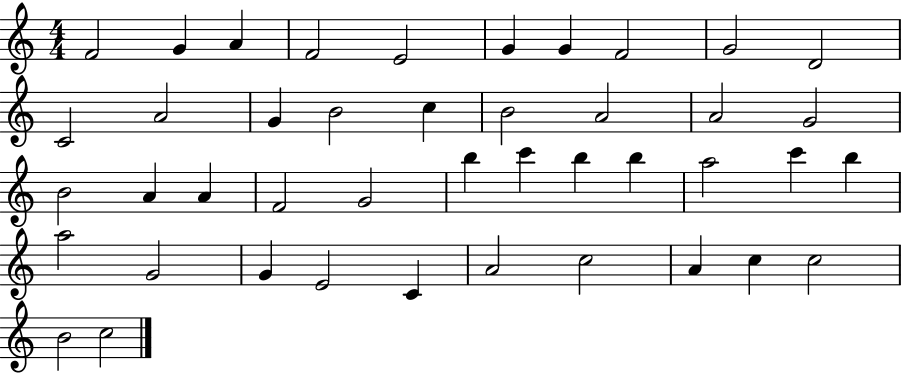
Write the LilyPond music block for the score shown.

{
  \clef treble
  \numericTimeSignature
  \time 4/4
  \key c \major
  f'2 g'4 a'4 | f'2 e'2 | g'4 g'4 f'2 | g'2 d'2 | \break c'2 a'2 | g'4 b'2 c''4 | b'2 a'2 | a'2 g'2 | \break b'2 a'4 a'4 | f'2 g'2 | b''4 c'''4 b''4 b''4 | a''2 c'''4 b''4 | \break a''2 g'2 | g'4 e'2 c'4 | a'2 c''2 | a'4 c''4 c''2 | \break b'2 c''2 | \bar "|."
}